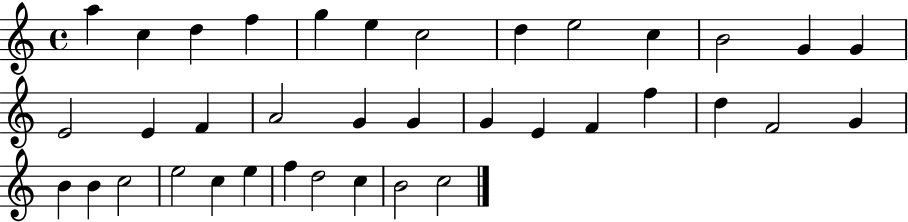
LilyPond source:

{
  \clef treble
  \time 4/4
  \defaultTimeSignature
  \key c \major
  a''4 c''4 d''4 f''4 | g''4 e''4 c''2 | d''4 e''2 c''4 | b'2 g'4 g'4 | \break e'2 e'4 f'4 | a'2 g'4 g'4 | g'4 e'4 f'4 f''4 | d''4 f'2 g'4 | \break b'4 b'4 c''2 | e''2 c''4 e''4 | f''4 d''2 c''4 | b'2 c''2 | \break \bar "|."
}